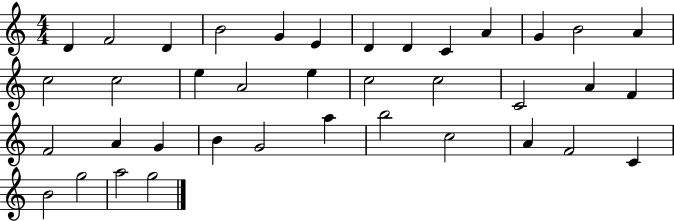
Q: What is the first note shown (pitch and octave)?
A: D4